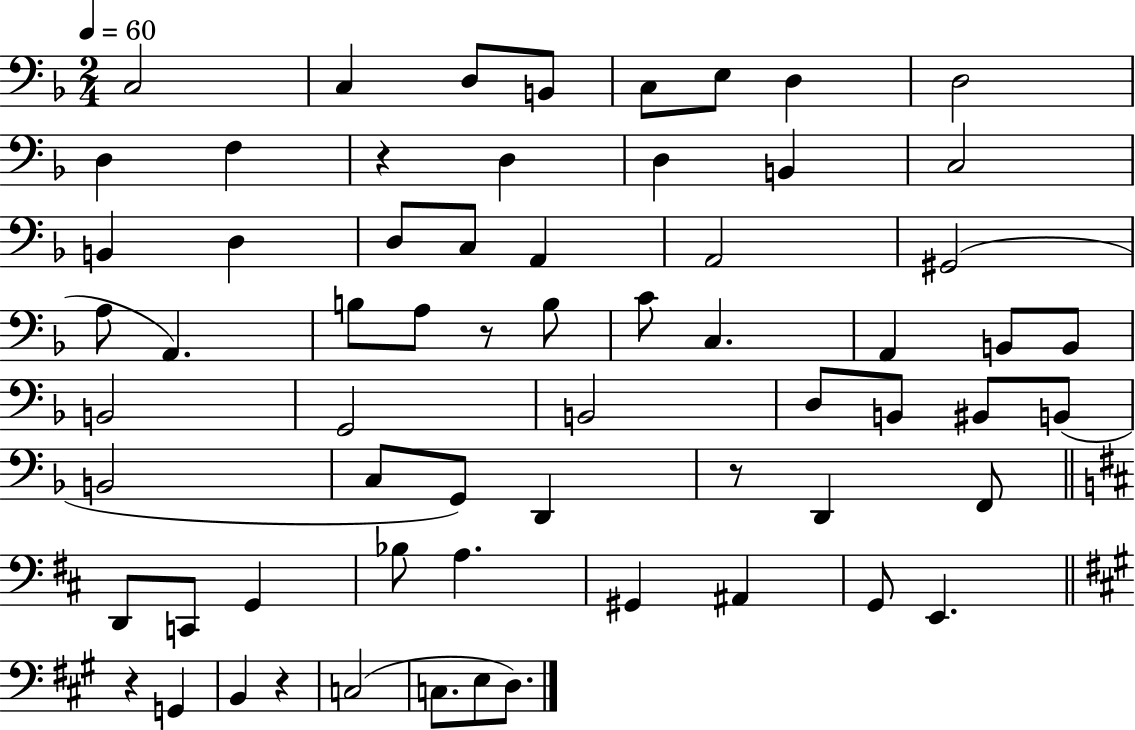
C3/h C3/q D3/e B2/e C3/e E3/e D3/q D3/h D3/q F3/q R/q D3/q D3/q B2/q C3/h B2/q D3/q D3/e C3/e A2/q A2/h G#2/h A3/e A2/q. B3/e A3/e R/e B3/e C4/e C3/q. A2/q B2/e B2/e B2/h G2/h B2/h D3/e B2/e B#2/e B2/e B2/h C3/e G2/e D2/q R/e D2/q F2/e D2/e C2/e G2/q Bb3/e A3/q. G#2/q A#2/q G2/e E2/q. R/q G2/q B2/q R/q C3/h C3/e. E3/e D3/e.